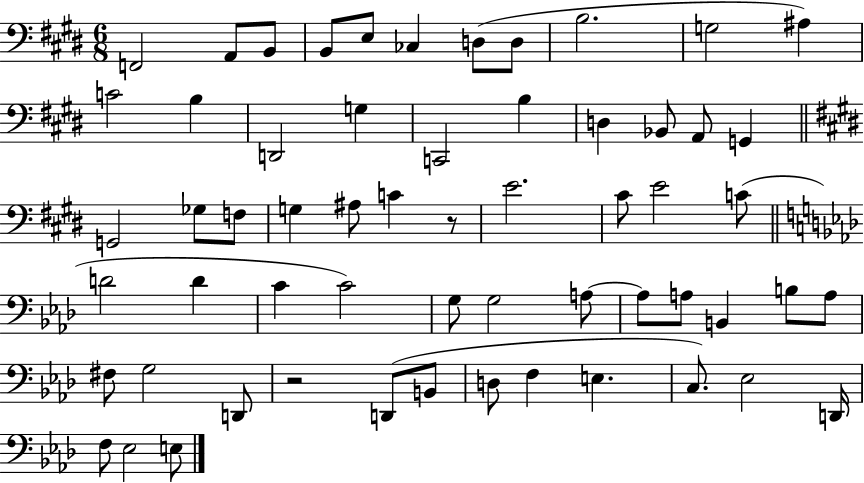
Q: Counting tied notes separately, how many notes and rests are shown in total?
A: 59